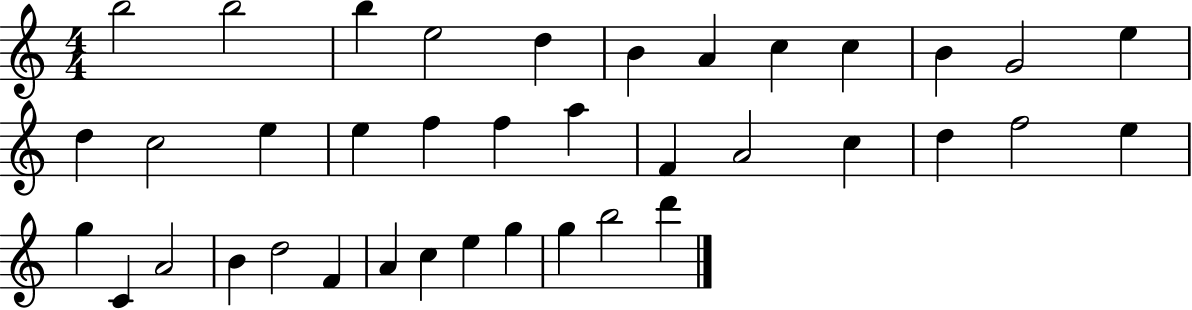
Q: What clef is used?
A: treble